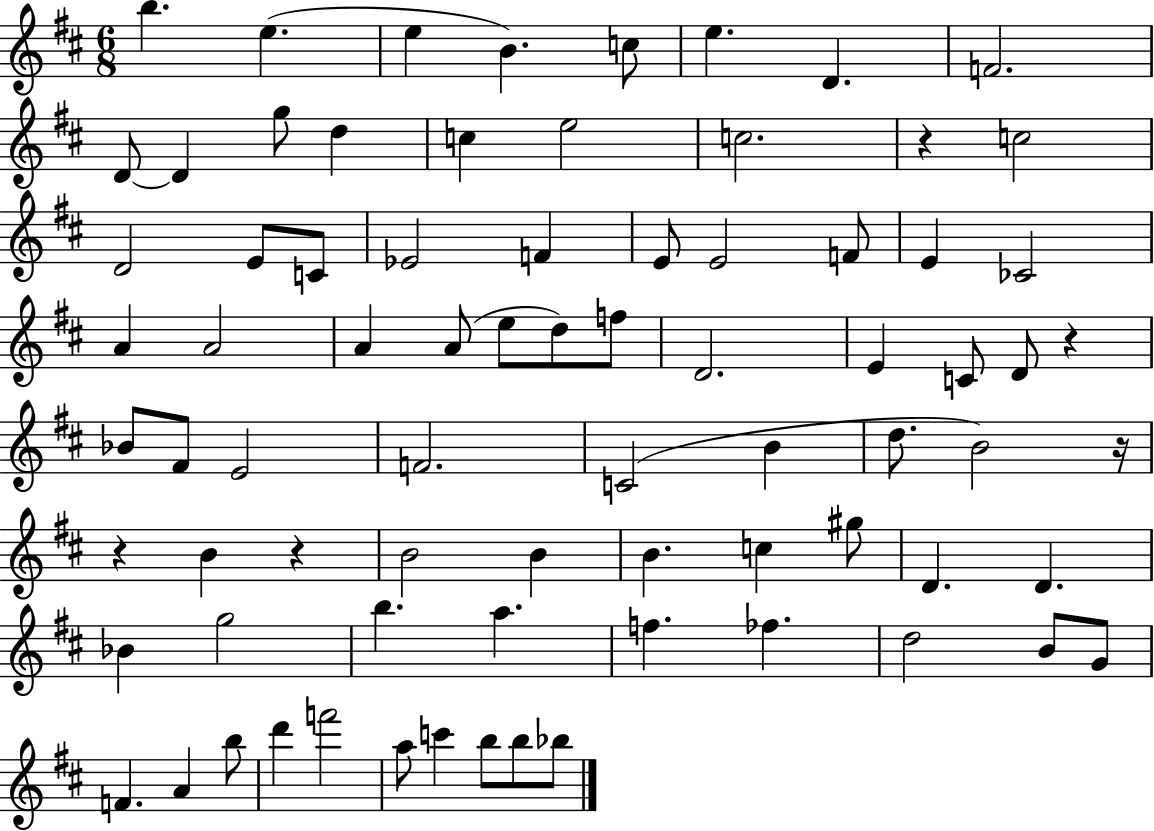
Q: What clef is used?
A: treble